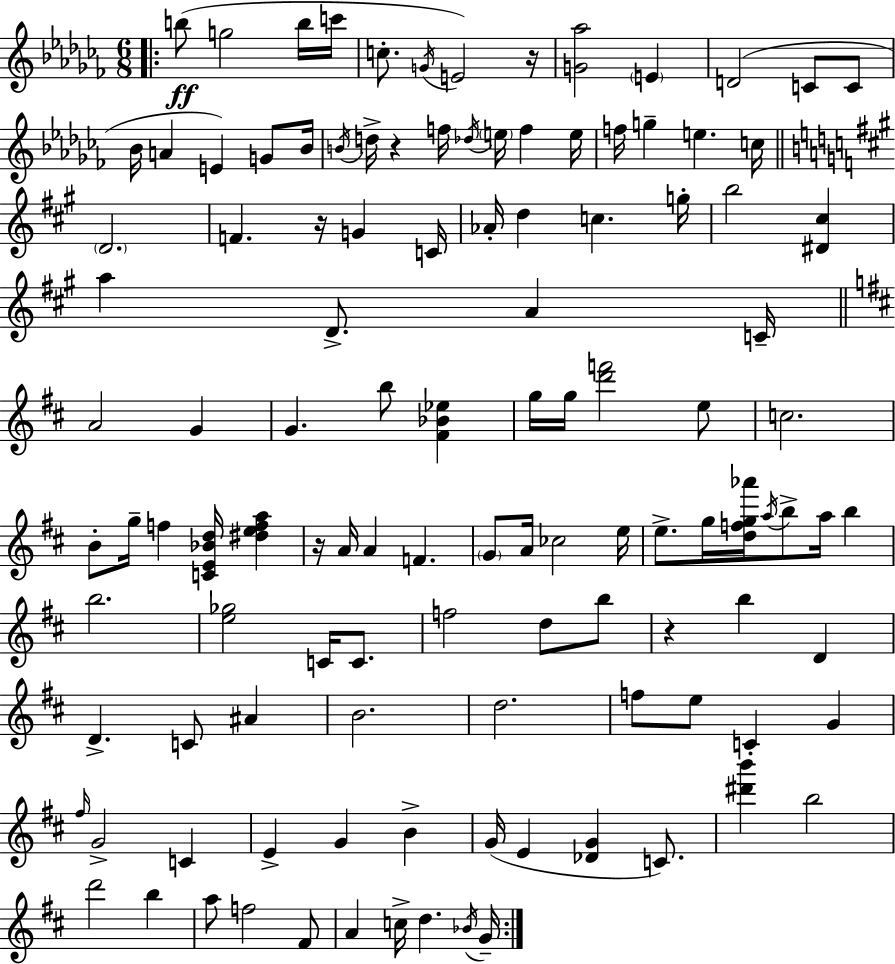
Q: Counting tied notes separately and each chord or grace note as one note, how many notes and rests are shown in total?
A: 116